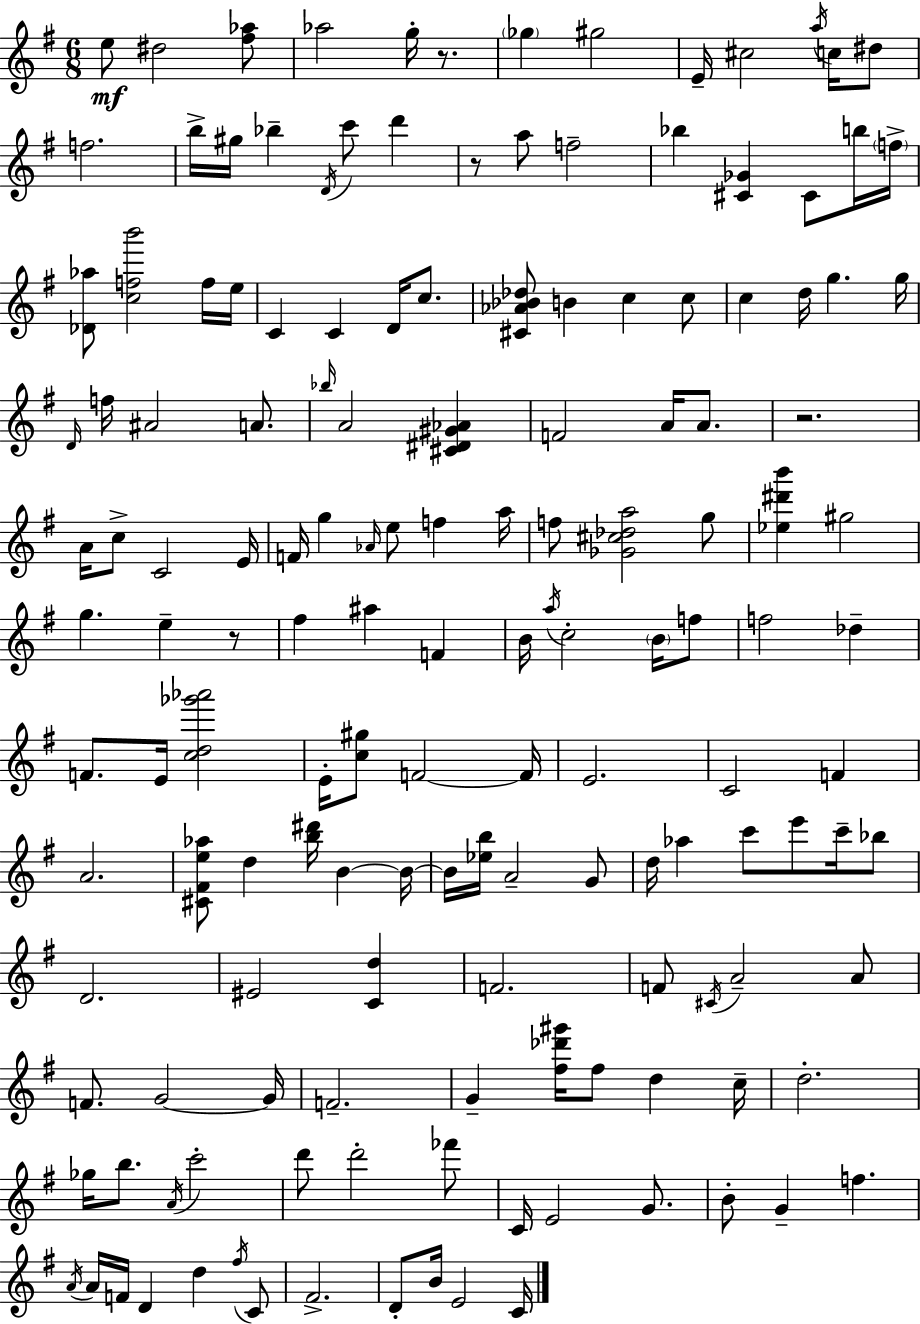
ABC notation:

X:1
T:
M:6/8
L:1/8
K:G
!mf!e ^d4 [f_a] | _a4 .g/2 z3/2 | _g2 ^g4 | !tenuto!E/2 ^c4 {/a/2} =c/2 ^d |
=f6 | !accent!b/2 ^g/2 !tenuto!_b2 {/D/2} c' d'2 | z a !tenuto!=f4 | _b2 [^C_G]2 ^C =b/2 !accent!=f/2 |
[_D_a] [c=fb']4 =f/2 e/2 | C2 C2 D/2 c3/2 | [^C_A_B_d] =B2 =c2 =c | c2 d/2 g3 g/2 |
{D/2} =f/2 ^A4 =A3/2 | {_b/2} A4 [^C^D^G_A]2 | =F4 A/2 A3/2 | z6 |
A/2 !accent!c C4 E/2 | =F/2 g2 {_A/2} e =f2 =a/2 | =f [_G^c_da]4 =g | [_e^d'b']2 ^g4 |
g3 !tenuto!e2 z | f2 ^a2 =F2 | B/2 {/a/2} .c4 B/2 =f | =f4 !tenuto!_d2 |
=F3/2 E/2 [cd_g'_a']4 | .E/2 [c^g] =F4- =F/2 | E6 | C4 =F2 |
A6 | [^CFe_a] d2 [b^d']/2 B2- B/2- | B/2 [_eb]/2 !tenuto!A4 G | d/2 _a2 c' e' !tenuto!c'/2 _b |
D6 | ^E4 [Cd]2 | =F6 | =F {/^C/2} !tenuto!A4 A |
=F3/2 G4- G/2 | !tenuto!=F6 | !tenuto!G2 [f_d'^g']/2 f =d2 !tenuto!c/2 | .d6 |
_g/2 b3/2 {/A/2} .c'4 | d' .d'4 _f' | C/2 E4 G3/2 | .B !tenuto!G2 =f3 |
{/A/2} A/2 =F/2 D2 d2 {/^f/2} C | !accent!F6 | .D B/2 E4 C/2 |]